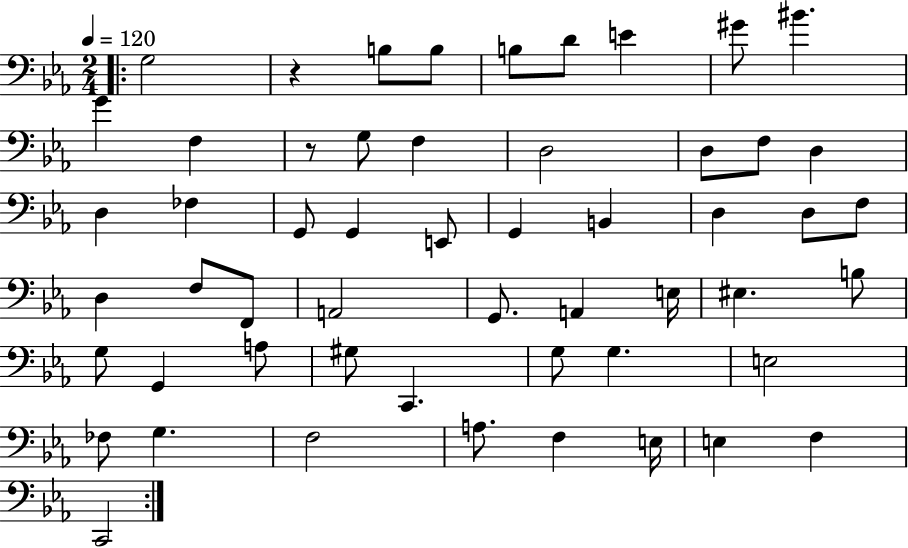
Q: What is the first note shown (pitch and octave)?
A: G3